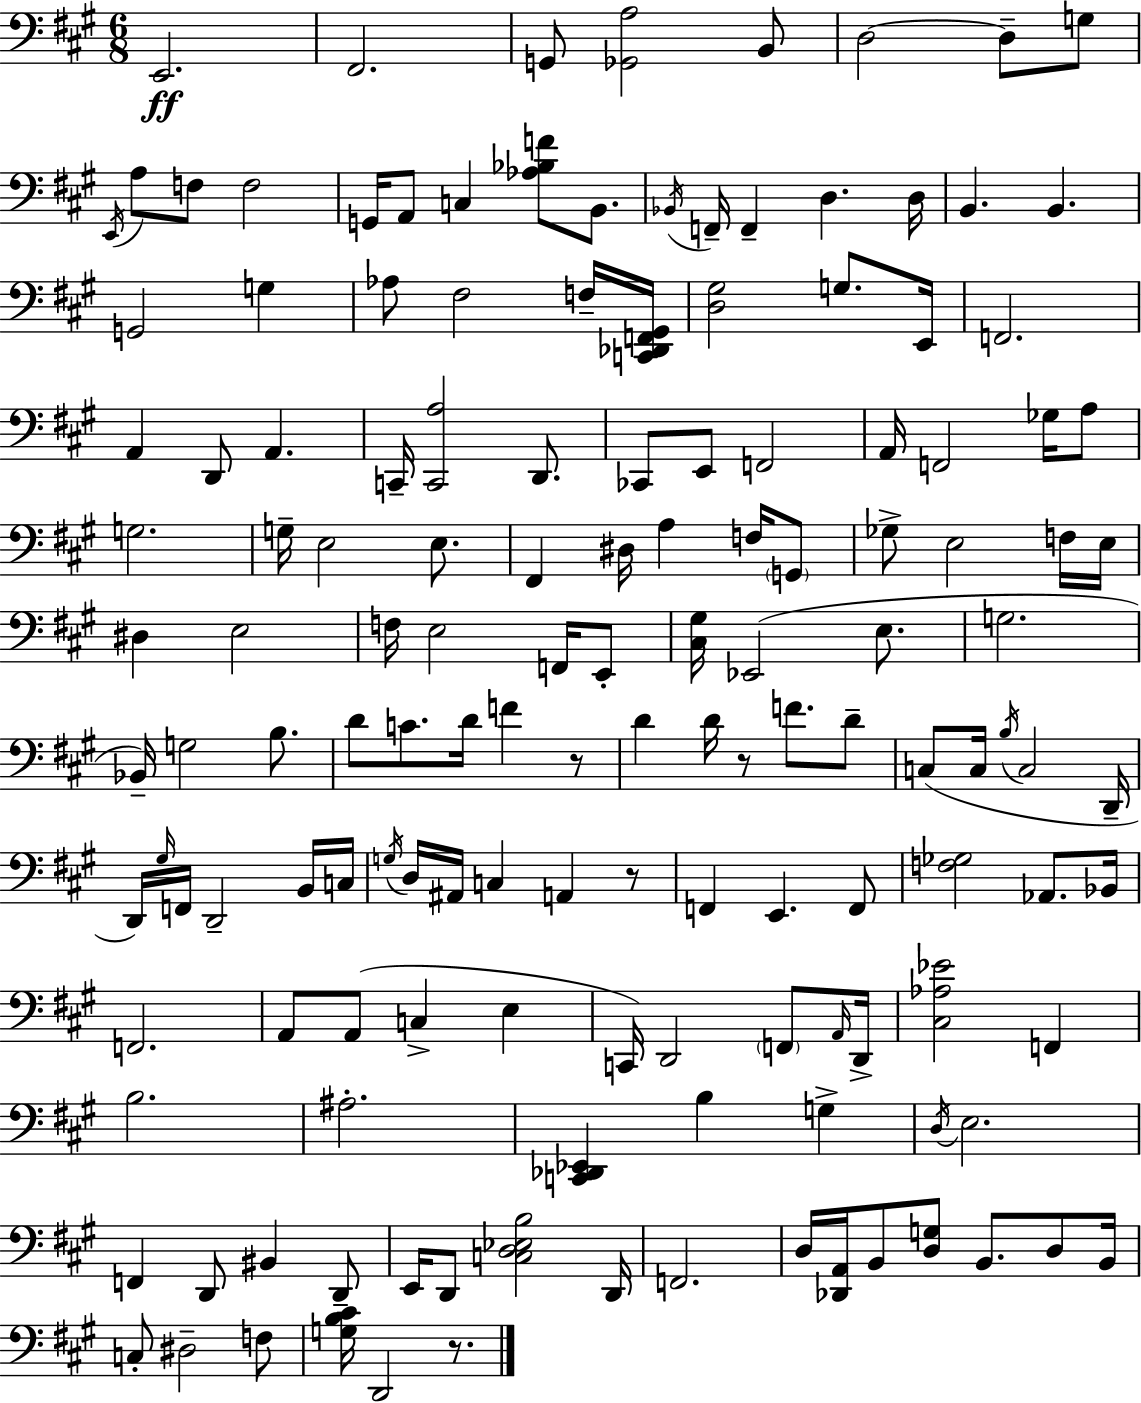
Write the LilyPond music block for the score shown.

{
  \clef bass
  \numericTimeSignature
  \time 6/8
  \key a \major
  e,2.\ff | fis,2. | g,8 <ges, a>2 b,8 | d2~ d8-- g8 | \break \acciaccatura { e,16 } a8 f8 f2 | g,16 a,8 c4 <aes bes f'>8 b,8. | \acciaccatura { bes,16 } f,16-- f,4-- d4. d16 | b,4. b,4. | \break g,2 g4 | aes8 fis2 f16-- <c, des, f, gis,>16 | <d gis>2 g8. e,16 | f,2. | \break a,4 d,8 a,4. | c,16-- <c, a>2 d,8. | ces,8 e,8 f,2 | a,16 f,2 ges16 a8 | \break g2. | g16-- e2 e8. | fis,4 dis16 a4 f16 \parenthesize g,8 | ges8-> e2 f16 e16 | \break dis4 e2 | f16 e2 f,16 e,8-. | <cis gis>16 ees,2( e8. | g2. | \break bes,16--) g2 b8. | d'8 c'8. d'16 f'4 r8 | d'4 d'16 r8 f'8. d'8-- | c8( c16 \acciaccatura { b16 } c2 d,16-- | \break d,16) \grace { gis16 } f,16 d,2-- b,16 c16 | \acciaccatura { g16 } d16 ais,16 c4 a,4 r8 | f,4 e,4. f,8 | <f ges>2 aes,8. bes,16 | \break f,2. | a,8 a,8( c4-> e4 | c,16) d,2 \parenthesize f,8 \grace { a,16 } d,16-> | <cis aes ees'>2 f,4 | \break b2. | ais2.-. | <c, des, ees,>4 b4 g4-> | \acciaccatura { d16 } e2. | \break f,4 d,8 bis,4 d,8-- | e,16 d,8 <c d ees b>2 d,16 | f,2. | d16 <des, a,>16 b,8 <d g>8 b,8. d8 b,16 | \break c8-. dis2-- f8 | <g b cis'>16 d,2 r8. | \bar "|."
}